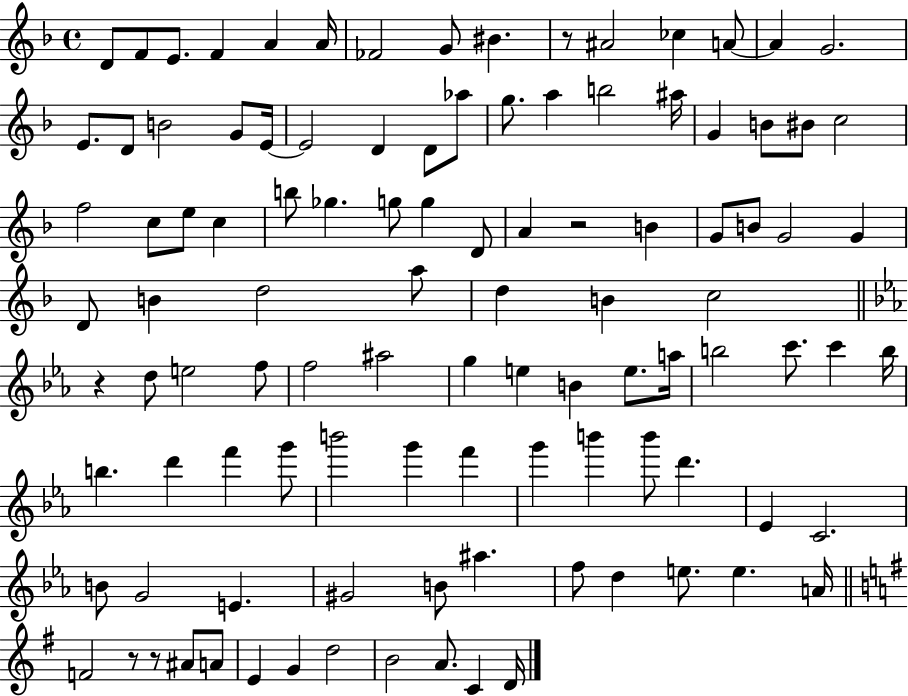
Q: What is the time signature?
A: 4/4